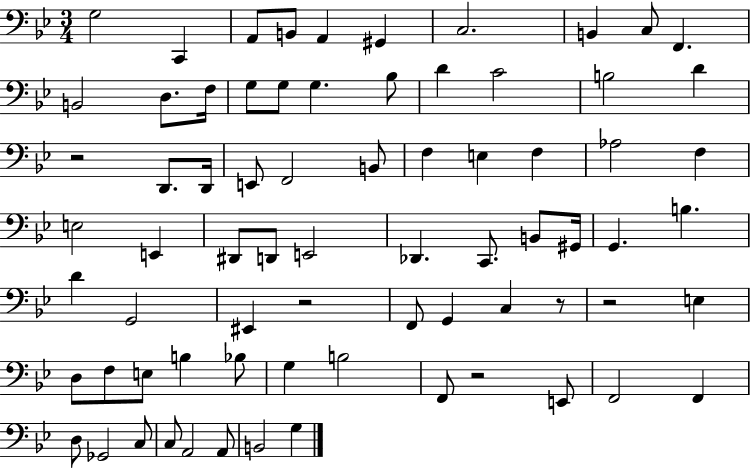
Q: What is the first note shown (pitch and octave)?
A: G3